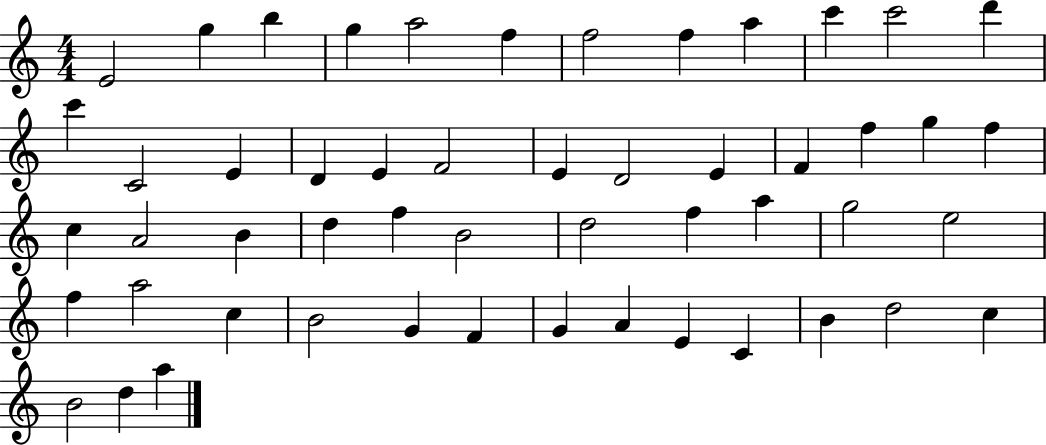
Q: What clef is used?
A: treble